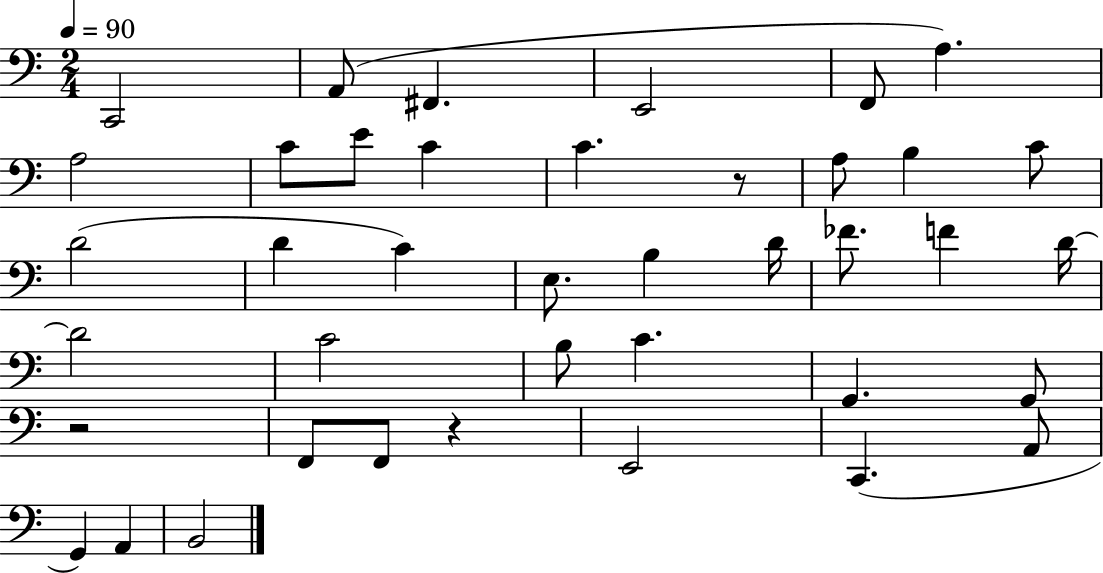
C2/h A2/e F#2/q. E2/h F2/e A3/q. A3/h C4/e E4/e C4/q C4/q. R/e A3/e B3/q C4/e D4/h D4/q C4/q E3/e. B3/q D4/s Fb4/e. F4/q D4/s D4/h C4/h B3/e C4/q. G2/q. G2/e R/h F2/e F2/e R/q E2/h C2/q. A2/e G2/q A2/q B2/h